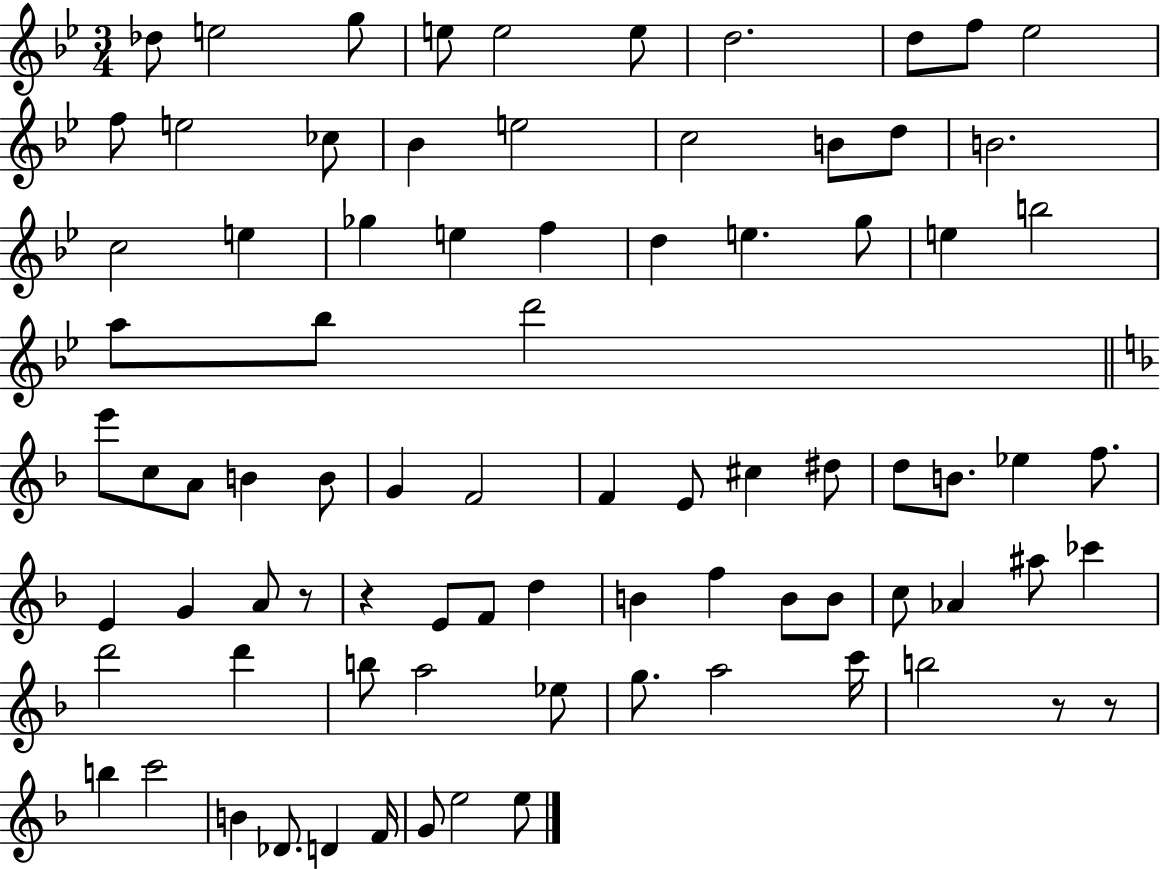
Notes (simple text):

Db5/e E5/h G5/e E5/e E5/h E5/e D5/h. D5/e F5/e Eb5/h F5/e E5/h Cb5/e Bb4/q E5/h C5/h B4/e D5/e B4/h. C5/h E5/q Gb5/q E5/q F5/q D5/q E5/q. G5/e E5/q B5/h A5/e Bb5/e D6/h E6/e C5/e A4/e B4/q B4/e G4/q F4/h F4/q E4/e C#5/q D#5/e D5/e B4/e. Eb5/q F5/e. E4/q G4/q A4/e R/e R/q E4/e F4/e D5/q B4/q F5/q B4/e B4/e C5/e Ab4/q A#5/e Cb6/q D6/h D6/q B5/e A5/h Eb5/e G5/e. A5/h C6/s B5/h R/e R/e B5/q C6/h B4/q Db4/e. D4/q F4/s G4/e E5/h E5/e